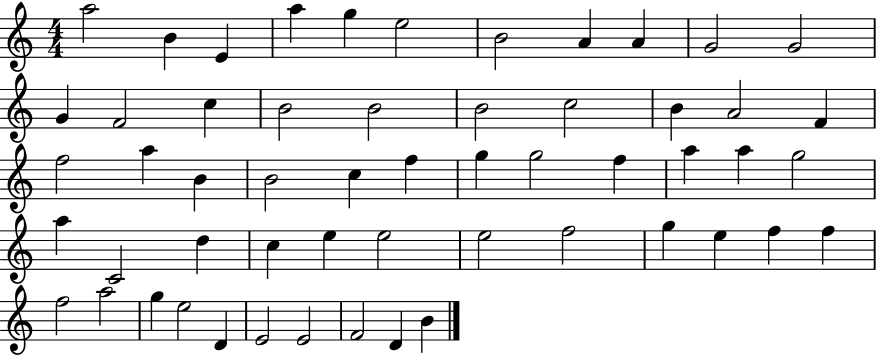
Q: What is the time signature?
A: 4/4